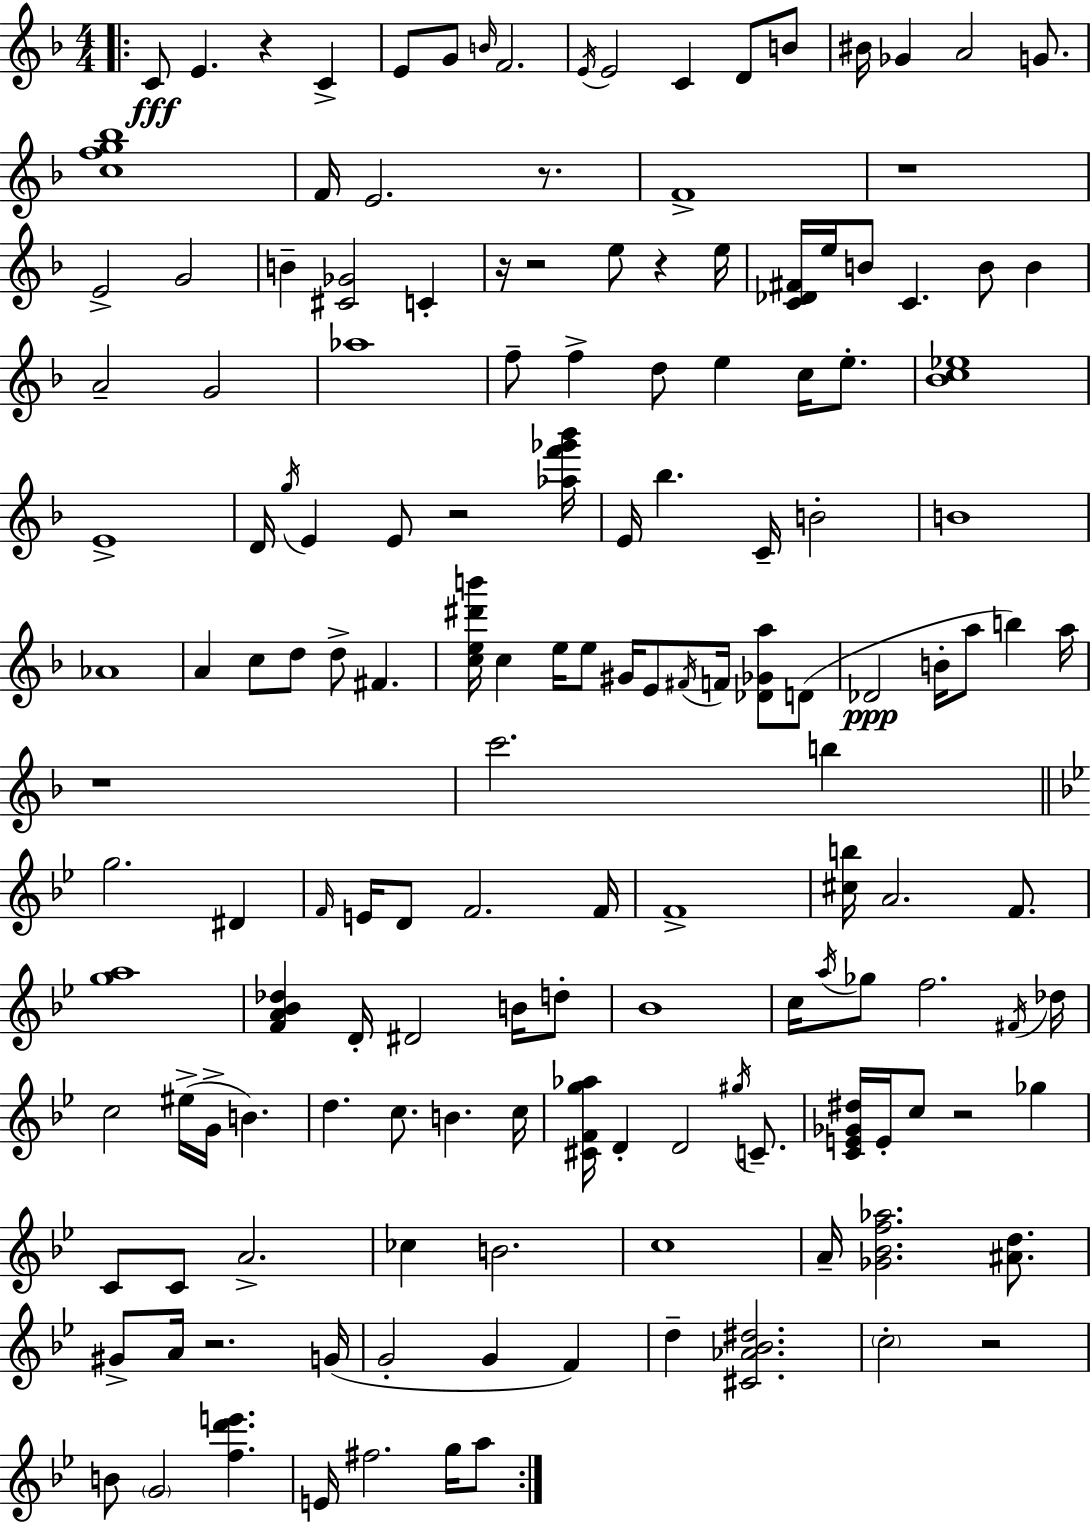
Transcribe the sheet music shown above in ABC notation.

X:1
T:
M:4/4
L:1/8
K:Dm
|: !fff!C E3 z2 !accent!C2 | E G {=B/2} F6 | {/E/2} E4 C2 D =B | ^B/2 _G2 A4 =G3/2 |
[cfgb]8 | F/2 E6 z3/2 | !accent!F8 | z8 |
!accent!E4 G4 | !tenuto!=B2 [^C_G]4 .=C2 | z/2 z4 e z2 e/2 | [C_D^F]/2 e/2 =B C3 =B =B2 |
!tenuto!A4 G4 | _a8 | !tenuto!f !accent!f2 d e2 c/2 .e3/2 | [Bc_e]8 |
!accent!E8 | D/2 {/g/2} E2 E z4 [_af'_g'b']/2 | E/2 b3 !tenuto!C/2 .=B4 | =B8 |
_A8 | A2 c d !accent!d ^F3 | [ce^d'=b']/2 c2 e/2 e ^G/2 E {/^F/2} =F/2 [_D_Ga] (=D | !ppp!_D4 .=B/2 a =b2) a/2 |
z8 | c'6 =b2 ||
K:Bb
g6 ^D2 | {F/2} =E/2 D F6 F/2 | !accent!F8 | [^c=b]/2 A6 F3/2 |
[ga]8 | [FAB_d]2 .=D/2 ^D4 =B/2 .=d | B8 | c/2 {/a/2} _g f6 {/^F/2} _d/2 |
c4 (!accent!^e/2 !accent!G/2 =B3) | d3 c3/2 =B3 c/2 | [^CFg_a]/2 .D2 D4 {/^g/2} !tenuto!=C3/2 | [C=E_G^d]/2 .=E/2 c z4 _g2 |
C C !accent!A6 | _c2 =B6 | c8 | !tenuto!A/2 [_GBf_a]6 [^Ad]3/2 |
!accent!^G A/2 z6 (=G/2 | .G4 G2 F2) | !tenuto!d2 [^C_AB^d]6 | .c4 z4 |
=B G4 [fd'=e']3 | =E/2 ^f6 g/2 a :|